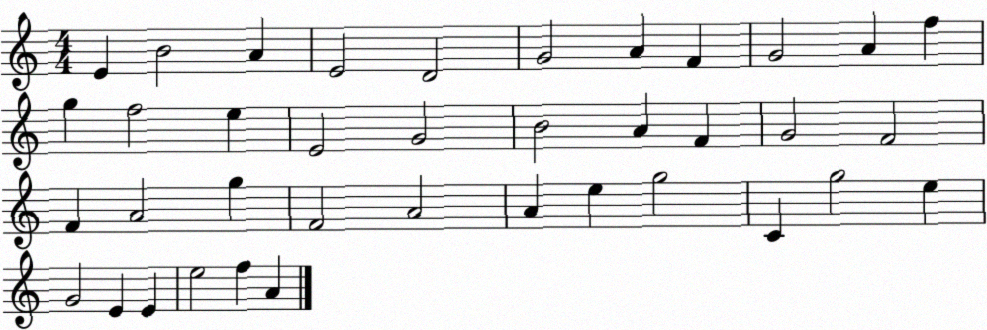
X:1
T:
M:4/4
L:1/8
K:C
E2 B4 A2 | E4 D4 | G4 A2 F2 | G4 A2 f2 |
g2 f4 e2 | E4 G4 | B4 A2 F2 | G4 F4 |
F2 A4 g2 | F4 A4 | A2 e2 g4 | C2 g4 e2 |
G4 E2 E2 | e4 f2 A2 |]